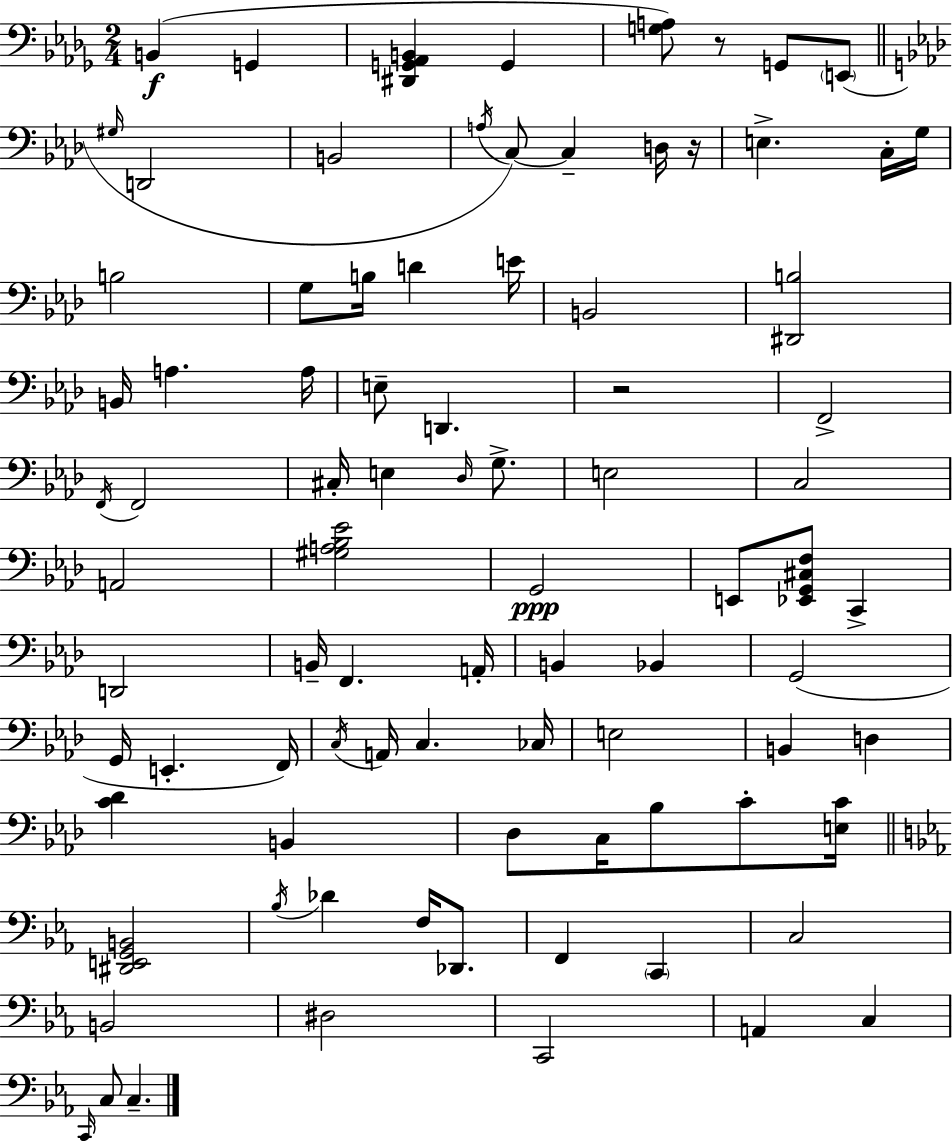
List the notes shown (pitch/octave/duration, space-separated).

B2/q G2/q [D#2,G2,Ab2,B2]/q G2/q [G3,A3]/e R/e G2/e E2/e {G#3/s} D2/h B2/h {A3/s} C3/e C3/q D3/s R/s E3/q. C3/s G3/s B3/h G3/e B3/s D4/q E4/s B2/h [D#2,B3]/h B2/s A3/q. A3/s E3/e D2/q. R/h F2/h {F2/s} F2/h C#3/s E3/q {Db3/s} G3/e. E3/h C3/h A2/h [G#3,A3,Bb3,Eb4]/h G2/h E2/e [Eb2,G2,C#3,F3]/e C2/q D2/h B2/s F2/q. A2/s B2/q Bb2/q G2/h G2/s E2/q. F2/s {C3/s} A2/s C3/q. Cb3/s E3/h B2/q D3/q [C4,Db4]/q B2/q Db3/e C3/s Bb3/e C4/e [E3,C4]/s [D#2,E2,G2,B2]/h {Bb3/s} Db4/q F3/s Db2/e. F2/q C2/q C3/h B2/h D#3/h C2/h A2/q C3/q {C2/s} C3/e C3/q.